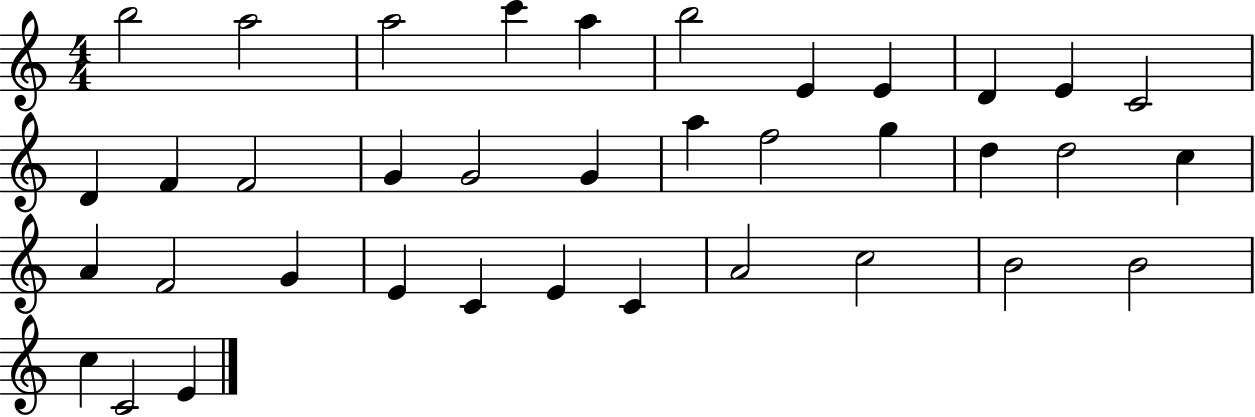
B5/h A5/h A5/h C6/q A5/q B5/h E4/q E4/q D4/q E4/q C4/h D4/q F4/q F4/h G4/q G4/h G4/q A5/q F5/h G5/q D5/q D5/h C5/q A4/q F4/h G4/q E4/q C4/q E4/q C4/q A4/h C5/h B4/h B4/h C5/q C4/h E4/q